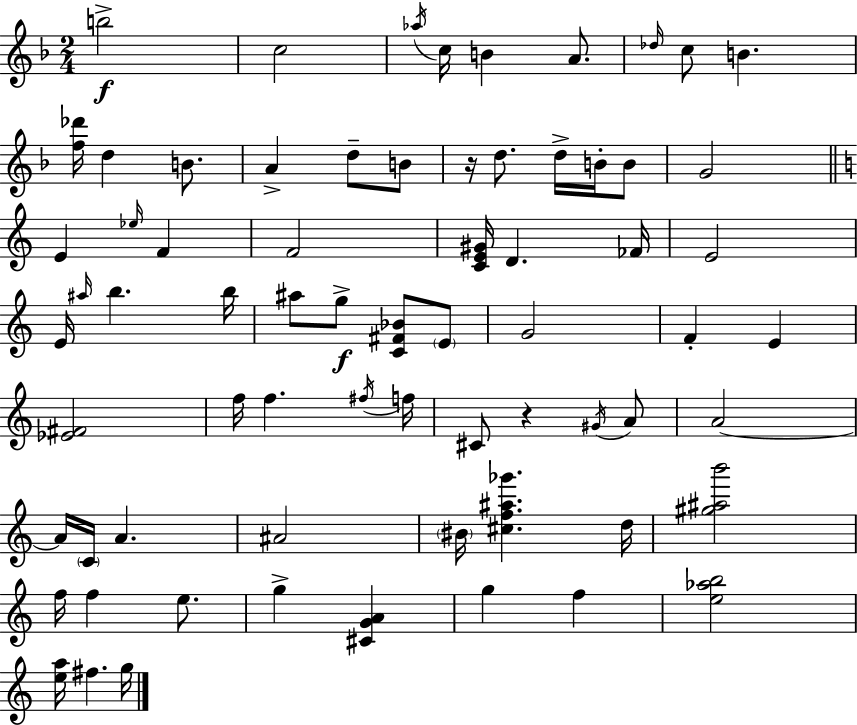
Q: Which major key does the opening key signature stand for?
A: F major